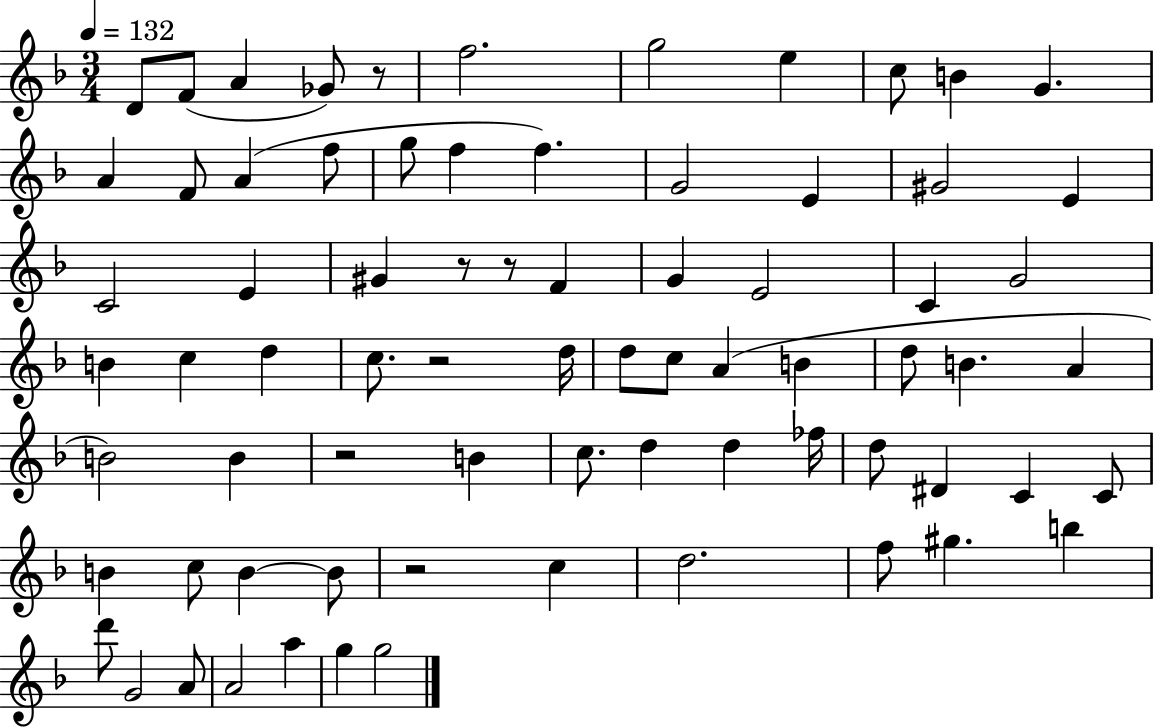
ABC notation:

X:1
T:
M:3/4
L:1/8
Q:1/4=132
K:F
D (F A2 _G) z | f6 | g4 e2 | c =B2 G3 |
A2 F (A2 f | g f2 f3) | G4 E2 | ^G4 E2 |
C4 E2 | ^G2 z z F2 | G2 E4 | C2 G4 |
=B2 c2 d2 | c3/2 z4 d/2 | d c (A2 =B2 | d =B3 A2 |
=B4) =B2 | z4 =B2 | c3/2 d2 d2 _f/2 | d ^D2 C2 C |
=B2 c =B2- =B | z4 c2 | d6 | f ^g3 =b2 |
d' G4 A | A4 a2 | g2 g4 |]